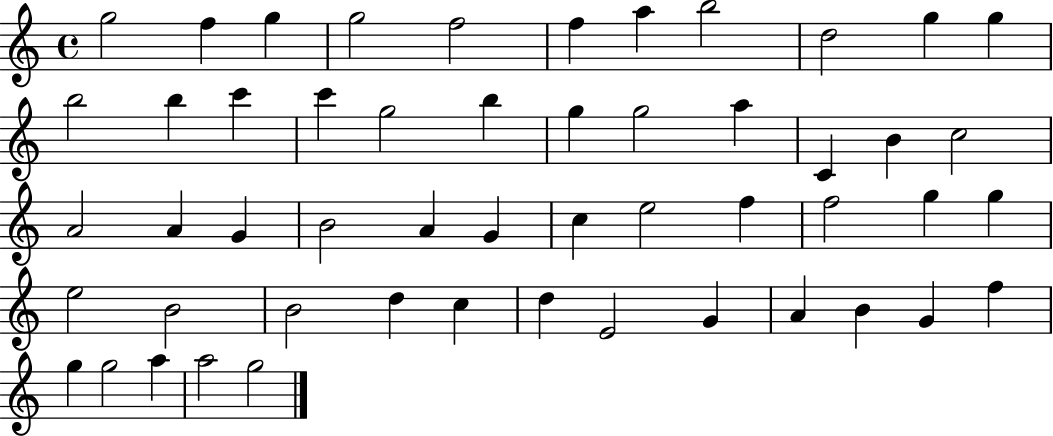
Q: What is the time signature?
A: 4/4